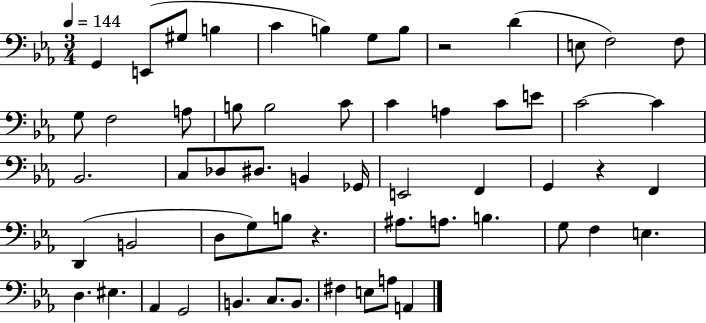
G2/q E2/e G#3/e B3/q C4/q B3/q G3/e B3/e R/h D4/q E3/e F3/h F3/e G3/e F3/h A3/e B3/e B3/h C4/e C4/q A3/q C4/e E4/e C4/h C4/q Bb2/h. C3/e Db3/e D#3/e. B2/q Gb2/s E2/h F2/q G2/q R/q F2/q D2/q B2/h D3/e G3/e B3/e R/q. A#3/e. A3/e. B3/q. G3/e F3/q E3/q. D3/q. E#3/q. Ab2/q G2/h B2/q. C3/e. B2/e. F#3/q E3/e A3/e A2/q